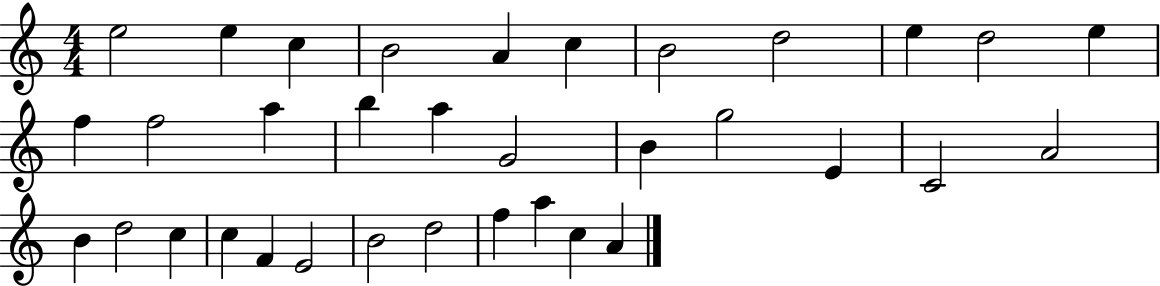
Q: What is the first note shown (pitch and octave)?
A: E5